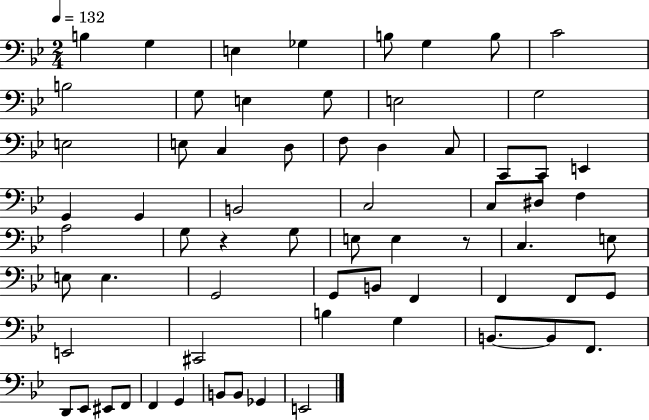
B3/q G3/q E3/q Gb3/q B3/e G3/q B3/e C4/h B3/h G3/e E3/q G3/e E3/h G3/h E3/h E3/e C3/q D3/e F3/e D3/q C3/e C2/e C2/e E2/q G2/q G2/q B2/h C3/h C3/e D#3/e F3/q A3/h G3/e R/q G3/e E3/e E3/q R/e C3/q. E3/e E3/e E3/q. G2/h G2/e B2/e F2/q F2/q F2/e G2/e E2/h C#2/h B3/q G3/q B2/e. B2/e F2/e. D2/e Eb2/e E#2/e F2/e F2/q G2/q B2/e B2/e Gb2/q E2/h